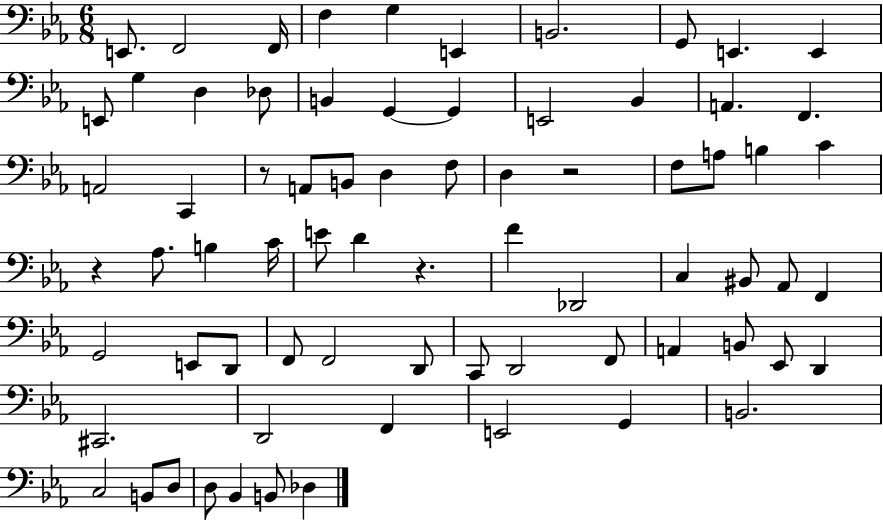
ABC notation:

X:1
T:
M:6/8
L:1/8
K:Eb clef=bass
=E,,3/2 F,,4 F,,/2 | F,2 G,2 =E,,2 | =B,,6 | G,, =E,,3 =E,,2 |
=E,, G,2 D,2 _D, | =B,,2 G,,2- G,,2 | =E,,4 B,,2 | =A,,3 F,,3 |
=A,,4 C,,2 | z =A,, =B,, D,2 F, | D,2 z4 | F, =A, =B,2 C2 |
z2 A,3/2 =B,2 C/2 | =E D2 z3 | F2 _D,,4 | C,2 ^B,, A,, F,,2 |
G,,4 =E,, D,, | F,, F,,4 D,, | C,, D,,4 F,, | =A,,2 =B,, E,, D,,2 |
^C,,6 | D,,4 F,,2 | =E,,4 G,,2 | =B,,6 |
C,4 =B,, D, | D, B,,2 =B,, _D,2 |]